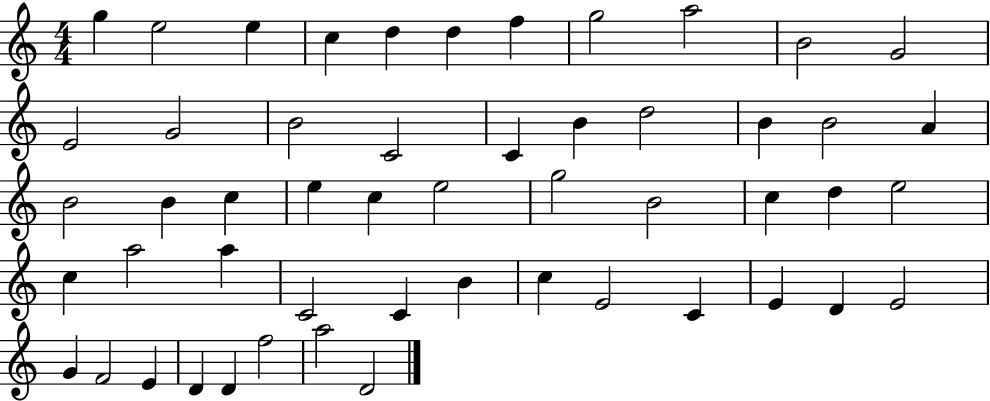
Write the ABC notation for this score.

X:1
T:
M:4/4
L:1/8
K:C
g2 e4 e2 | c2 d2 d2 f2 | g4 a4 | B4 G4 |
E4 G4 | B4 C4 | C2 B2 d4 | B2 B4 A2 |
B4 B2 c2 | e2 c2 e4 | g4 B4 | c2 d2 e4 |
c2 a4 a2 | C4 C2 B2 | c2 E4 C2 | E2 D2 E4 |
G2 F4 E2 | D2 D2 f4 | a4 D4 |]